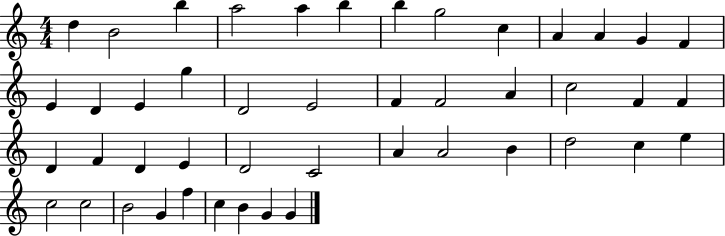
X:1
T:
M:4/4
L:1/8
K:C
d2 B4 b2 | a4 a2 b2 | b2 g4 c2 | A2 A2 G2 F2 |
E2 D2 E2 g2 | D4 E4 | F2 F4 A2 | c4 F2 F2 |
D2 F2 D2 E2 | D4 C4 | A2 A4 B2 | d4 c2 e2 |
c4 c4 | B4 G2 f2 | c2 B2 G2 G2 |]